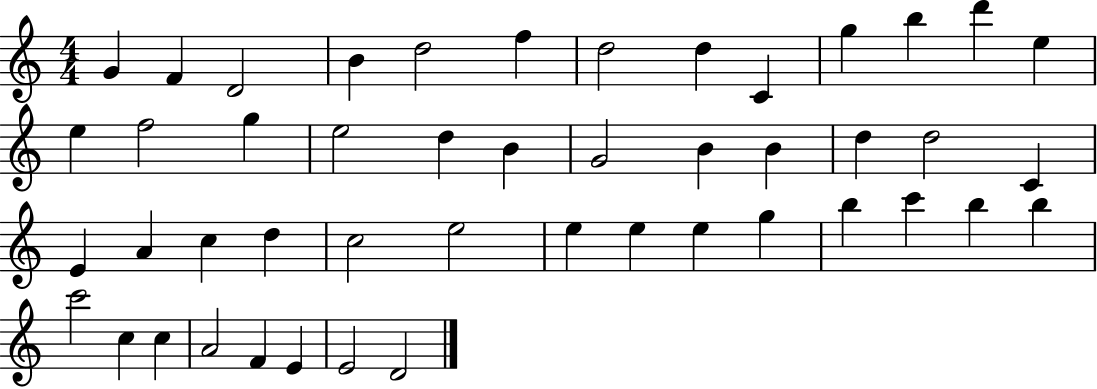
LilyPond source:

{
  \clef treble
  \numericTimeSignature
  \time 4/4
  \key c \major
  g'4 f'4 d'2 | b'4 d''2 f''4 | d''2 d''4 c'4 | g''4 b''4 d'''4 e''4 | \break e''4 f''2 g''4 | e''2 d''4 b'4 | g'2 b'4 b'4 | d''4 d''2 c'4 | \break e'4 a'4 c''4 d''4 | c''2 e''2 | e''4 e''4 e''4 g''4 | b''4 c'''4 b''4 b''4 | \break c'''2 c''4 c''4 | a'2 f'4 e'4 | e'2 d'2 | \bar "|."
}